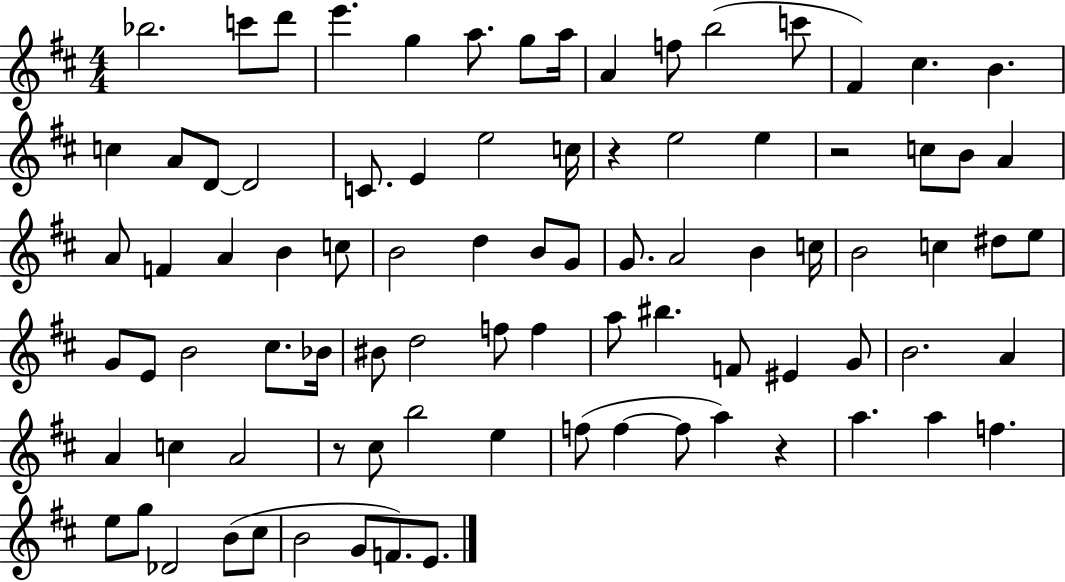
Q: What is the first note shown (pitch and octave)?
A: Bb5